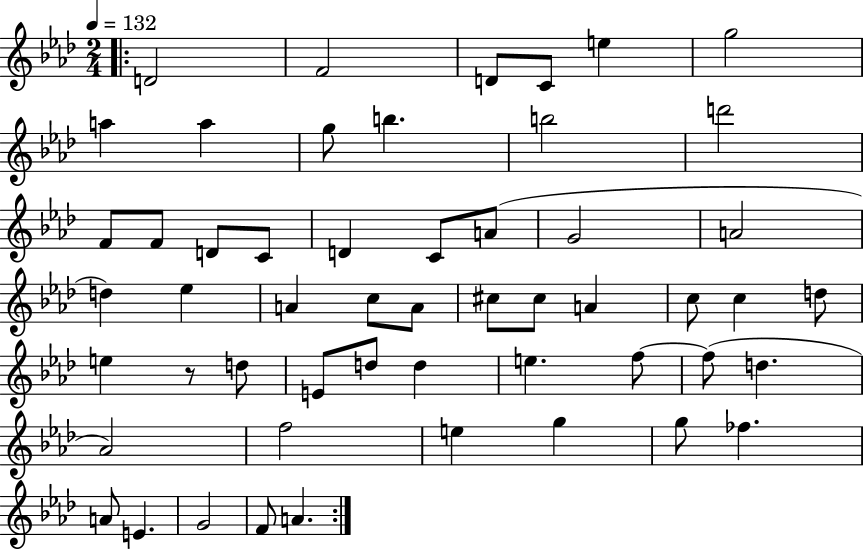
{
  \clef treble
  \numericTimeSignature
  \time 2/4
  \key aes \major
  \tempo 4 = 132
  \repeat volta 2 { \bar ".|:" d'2 | f'2 | d'8 c'8 e''4 | g''2 | \break a''4 a''4 | g''8 b''4. | b''2 | d'''2 | \break f'8 f'8 d'8 c'8 | d'4 c'8 a'8( | g'2 | a'2 | \break d''4) ees''4 | a'4 c''8 a'8 | cis''8 cis''8 a'4 | c''8 c''4 d''8 | \break e''4 r8 d''8 | e'8 d''8 d''4 | e''4. f''8~ | f''8( d''4. | \break aes'2) | f''2 | e''4 g''4 | g''8 fes''4. | \break a'8 e'4. | g'2 | f'8 a'4. | }
}